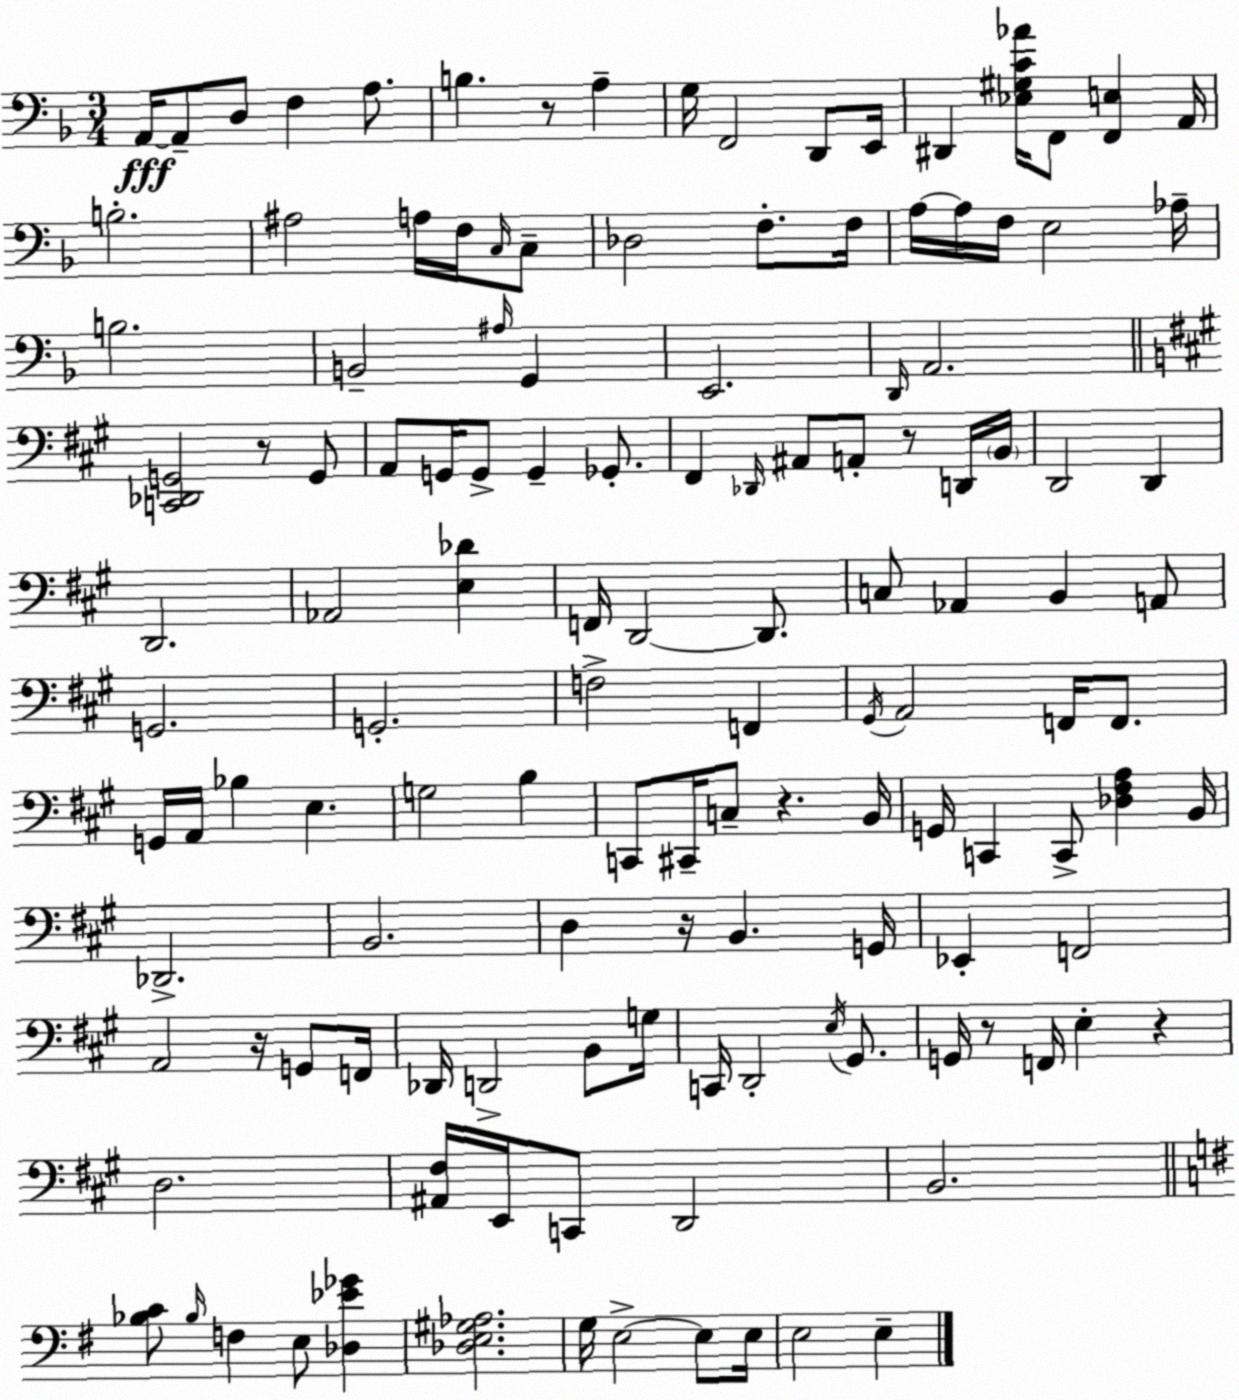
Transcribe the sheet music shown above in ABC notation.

X:1
T:
M:3/4
L:1/8
K:F clef=bass
!fff!A,,/2- !tenuto!A,, D, F,2 A,3/2 | =B,3 z !tenuto!A,2 | G,/2 F,,4 D,, E,,/2 | ^D,,2 [_E,^G,C_A]/2 F,, [F,,=E,]2 =A,,/2 |
.=B,6 | ^A,4 =A,/2 F,/2 {C,/2} !tenuto!C, | _D,4 .F,3/2 F,/2 | A,/2- A,/2 F,/2 E,4 !tenuto!_A,/2 |
=B,6 | !tenuto!=B,,4 {^A,/2} G,,2 | E,,6 | {D,,/2} A,,6 ||
K:A clef=bass
[=C,,_D,,=G,,]4 z =G,, | A,, =G,,/2 !accent!=G,, !tenuto!=G,,2 ._G,,3/2 | F,,2 {_D,,/2} ^A,, .=A,, z =D,,/2 B,,/2 | D,,4 D,,2 |
D,,6 | _A,,4 [E,_D]2 | =F,,/2 D,,4- D,,3/2 | =C, _A,,2 B,,2 =A,, |
=G,,6 | .=G,,6 | !accent!=F,4 =F,,2 | {/G,,/2} A,,4 =F,,/2 =F,,3/2 |
=G,,/2 A,,/2 _B,2 E,3 | =G,4 B,2 | =C,, !tenuto!^C,,/2 !tenuto!=C, z3 B,,/2 | =G,,/2 =C,,2 !accent!=C,, [_D,F,A,]2 B,,/2 |
!accent!_D,,6 | B,,6 | D,2 z/2 B,,3 =G,,/2 | ._E,,2 =F,,4 |
A,,4 z/2 =G,, =F,,/2 | _D,,/2 !accent!=D,,4 B,, =G,/2 | =C,,/2 .D,,4 {/E,/2} G,,3/2 | =G,,/2 z =F,,/2 .E,2 z2 |
D,6 | [^A,,F,]/2 E,,/2 =C,, D,,4 | B,,6 ||
K:G clef=bass
[_B,C] {_B,/2} =F,2 E, [_D,_E_G]2 | [_D,E,^G,_A,]6 | G,/2 !accent!E,4- E, E,/2 | E,4 !tenuto!E,2 |]